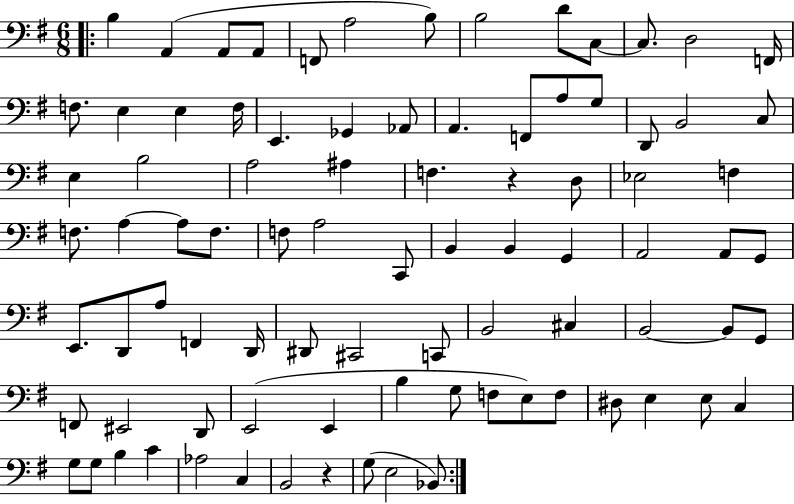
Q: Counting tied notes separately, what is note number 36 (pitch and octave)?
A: F3